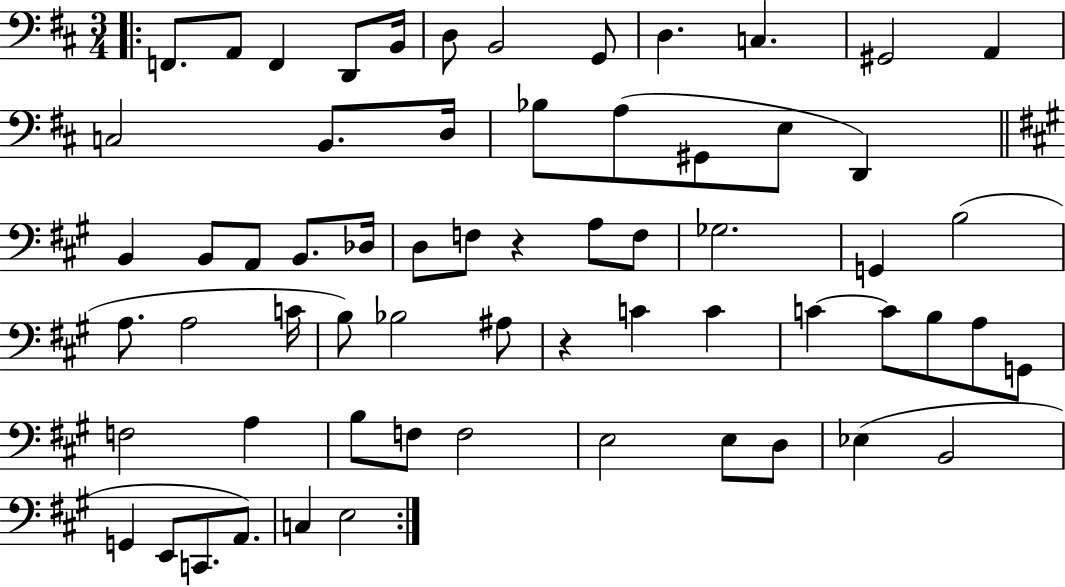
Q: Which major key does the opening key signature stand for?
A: D major